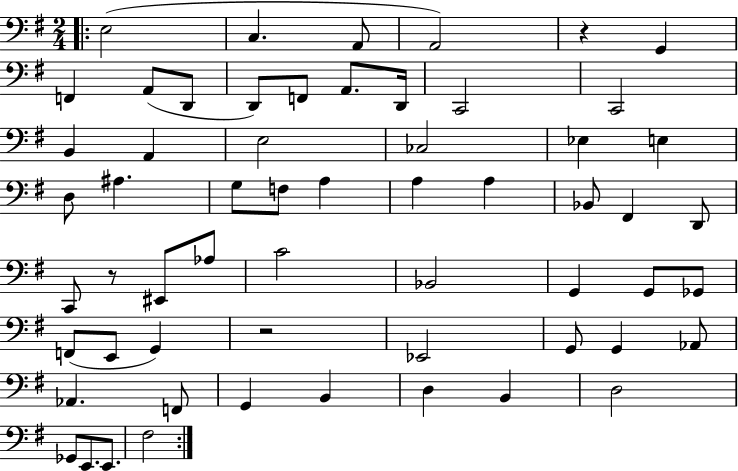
E3/h C3/q. A2/e A2/h R/q G2/q F2/q A2/e D2/e D2/e F2/e A2/e. D2/s C2/h C2/h B2/q A2/q E3/h Cb3/h Eb3/q E3/q D3/e A#3/q. G3/e F3/e A3/q A3/q A3/q Bb2/e F#2/q D2/e C2/e R/e E#2/e Ab3/e C4/h Bb2/h G2/q G2/e Gb2/e F2/e E2/e G2/q R/h Eb2/h G2/e G2/q Ab2/e Ab2/q. F2/e G2/q B2/q D3/q B2/q D3/h Gb2/e E2/e. E2/e. F#3/h